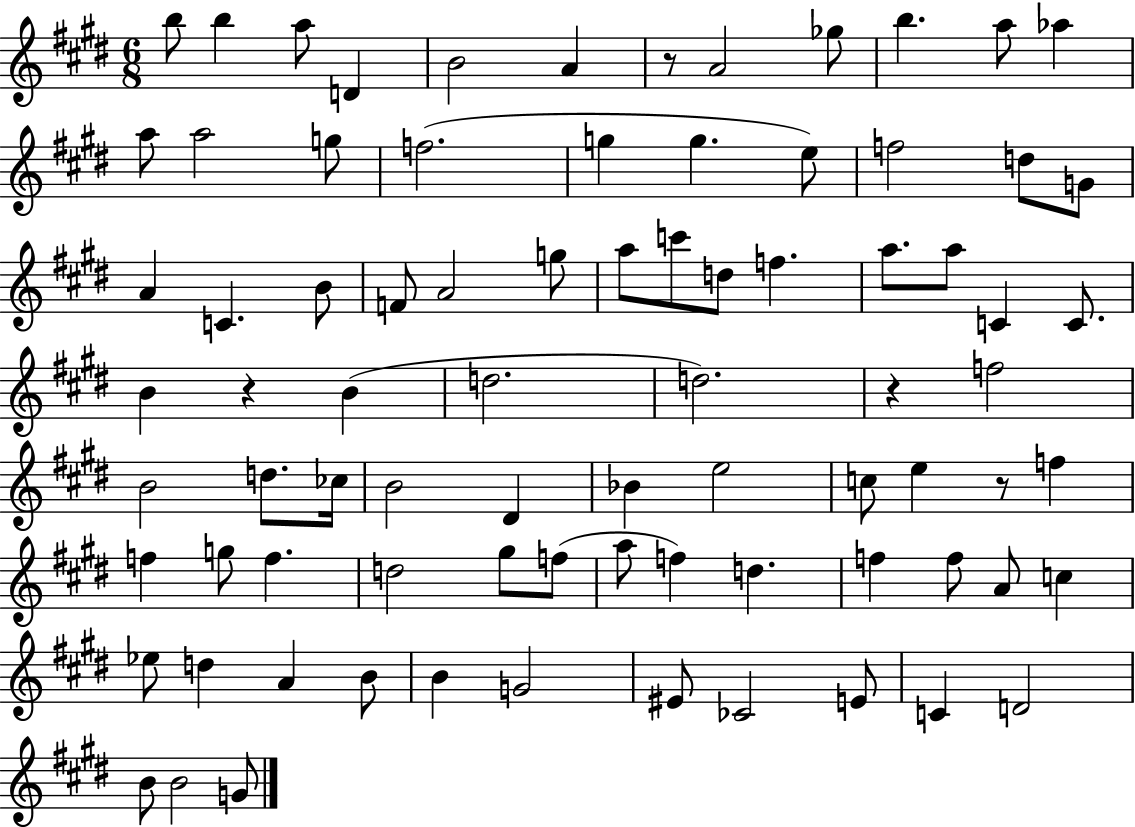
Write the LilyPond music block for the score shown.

{
  \clef treble
  \numericTimeSignature
  \time 6/8
  \key e \major
  b''8 b''4 a''8 d'4 | b'2 a'4 | r8 a'2 ges''8 | b''4. a''8 aes''4 | \break a''8 a''2 g''8 | f''2.( | g''4 g''4. e''8) | f''2 d''8 g'8 | \break a'4 c'4. b'8 | f'8 a'2 g''8 | a''8 c'''8 d''8 f''4. | a''8. a''8 c'4 c'8. | \break b'4 r4 b'4( | d''2. | d''2.) | r4 f''2 | \break b'2 d''8. ces''16 | b'2 dis'4 | bes'4 e''2 | c''8 e''4 r8 f''4 | \break f''4 g''8 f''4. | d''2 gis''8 f''8( | a''8 f''4) d''4. | f''4 f''8 a'8 c''4 | \break ees''8 d''4 a'4 b'8 | b'4 g'2 | eis'8 ces'2 e'8 | c'4 d'2 | \break b'8 b'2 g'8 | \bar "|."
}